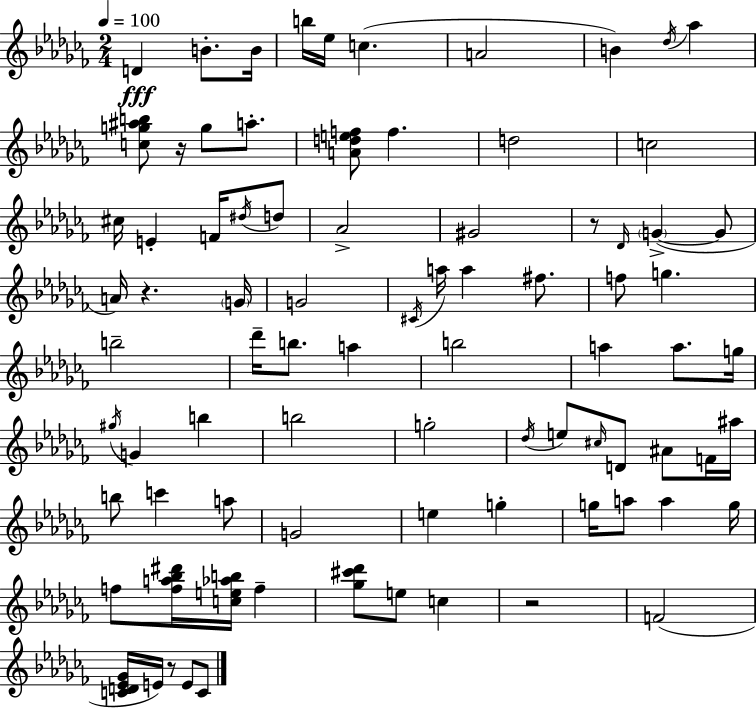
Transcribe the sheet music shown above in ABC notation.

X:1
T:
M:2/4
L:1/8
Q:1/4=100
K:Abm
!fff!=D2 .=B3/2 =B/2 | =b/2 e/2 (=c3 | =A4 | =B2) {/d/2} a2 |
[=c=g^a=b] z/2 =g .=a3/2 | [=A=d=e=f] =f3 | =d4 | =c4 |
^c/2 .=E2 =F/2 {/^d/2} =d | !accent!A4 | ^G4 | z {D/2} (!accent!=G2- =G |
=A/2) z3 =G/2 | =G4 | {/^C/2} =a/2 =a2 ^f3/2 | =f =g3 |
!tenuto!=b4 | !tenuto!d'/2 =b3/2 =a2 | =b4 | =a2 =a3/2 =g/2 |
{/^g/2} =G2 =b2 | =b4 | .=g4 | {/d/2} =e {^c/2} =D ^A =F/2 ^a/2 |
=b =c'2 =a | =G4 | =e2 .=g2 | =g/2 =a =a2 =g/2 |
=f [=f=ab^d']/2 [=c=e_a=b]/2 !tenuto!=f2 | [g^c'd'] =e =c2 | z4 | (=F4 |
[=C=DEG]/2 =E/2) z =E =C |]